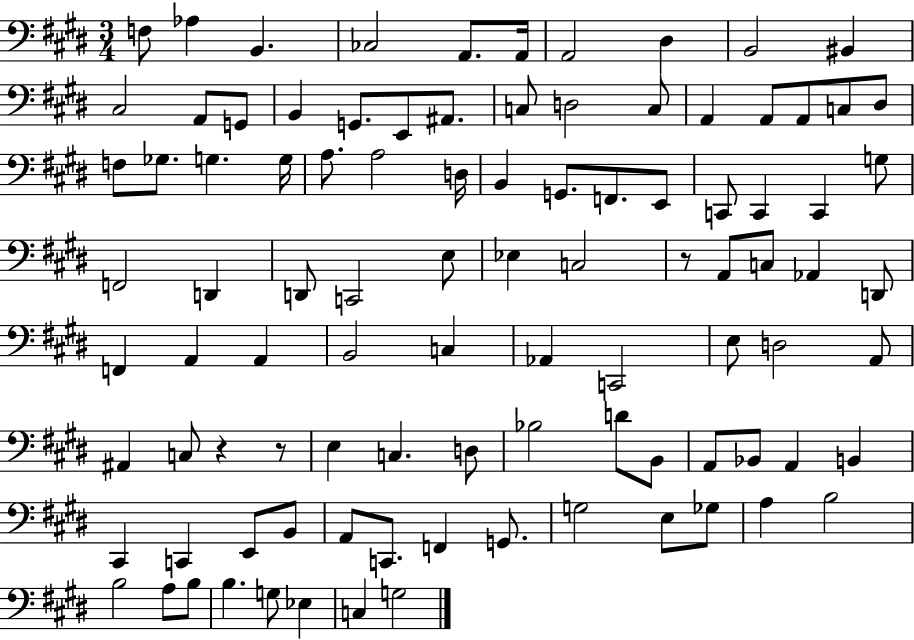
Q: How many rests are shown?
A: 3